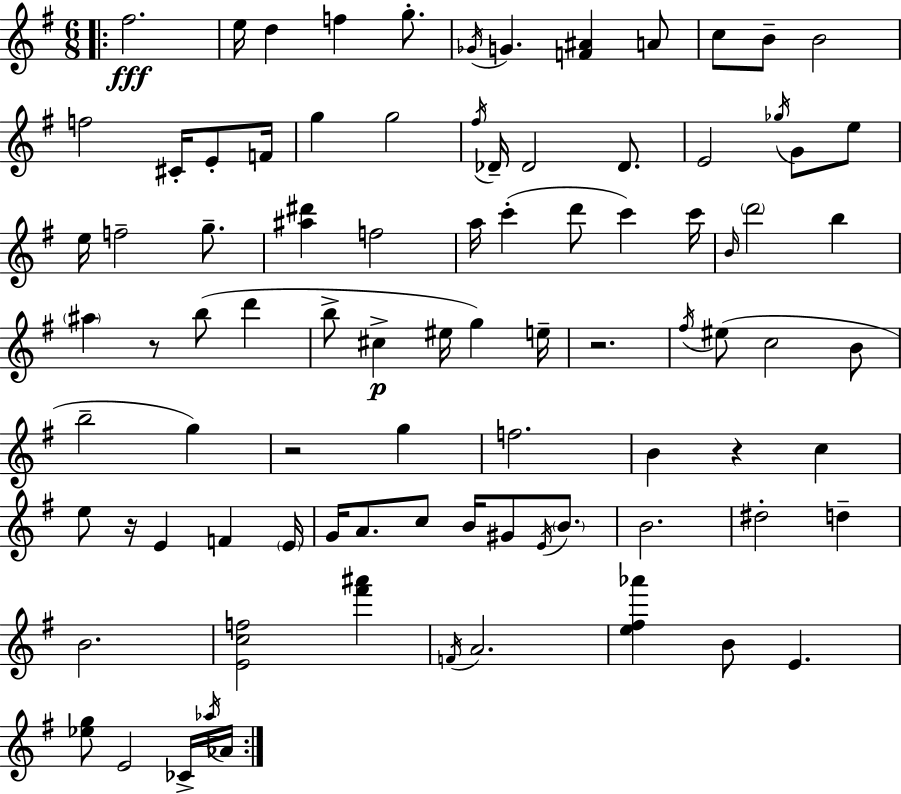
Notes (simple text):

F#5/h. E5/s D5/q F5/q G5/e. {Gb4/s} G4/q. [F4,A#4]/q A4/e C5/e B4/e B4/h F5/h C#4/s E4/e F4/s G5/q G5/h {F#5/s} Db4/s Db4/h Db4/e. E4/h {Gb5/s} G4/e E5/e E5/s F5/h G5/e. [A#5,D#6]/q F5/h A5/s C6/q D6/e C6/q C6/s {B4/s} D6/h B5/q A#5/q R/e B5/e D6/q B5/e C#5/q E#5/s G5/q E5/s R/h. {F#5/s} E#5/e C5/h B4/e B5/h G5/q R/h G5/q F5/h. B4/q R/q C5/q E5/e R/s E4/q F4/q E4/s G4/s A4/e. C5/e B4/s G#4/e {E4/s} B4/e. B4/h. D#5/h D5/q B4/h. [E4,C5,F5]/h [F#6,A#6]/q {F4/s} A4/h. [E5,F#5,Ab6]/q B4/e E4/q. [Eb5,G5]/e E4/h Cb4/s {Ab5/s} Ab4/s